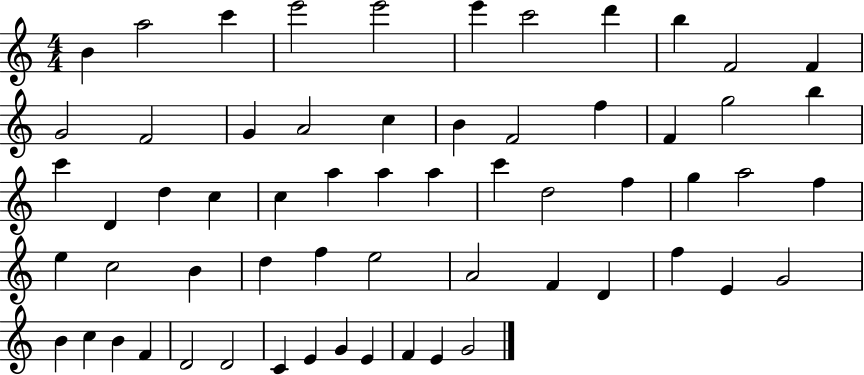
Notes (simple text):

B4/q A5/h C6/q E6/h E6/h E6/q C6/h D6/q B5/q F4/h F4/q G4/h F4/h G4/q A4/h C5/q B4/q F4/h F5/q F4/q G5/h B5/q C6/q D4/q D5/q C5/q C5/q A5/q A5/q A5/q C6/q D5/h F5/q G5/q A5/h F5/q E5/q C5/h B4/q D5/q F5/q E5/h A4/h F4/q D4/q F5/q E4/q G4/h B4/q C5/q B4/q F4/q D4/h D4/h C4/q E4/q G4/q E4/q F4/q E4/q G4/h